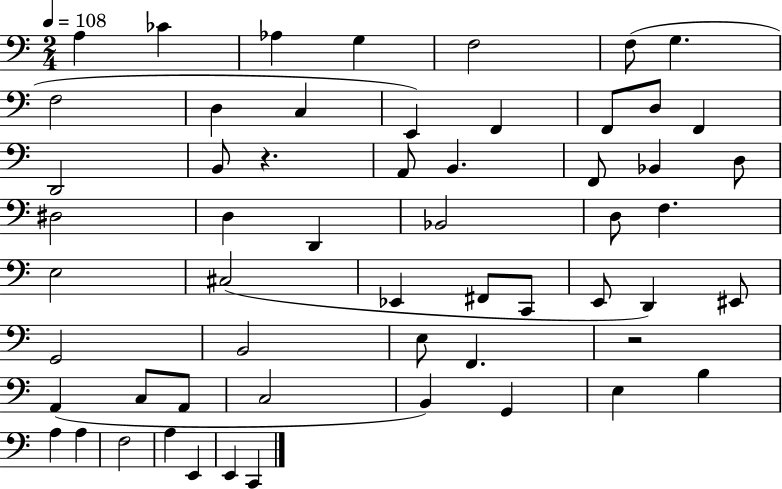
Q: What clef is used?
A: bass